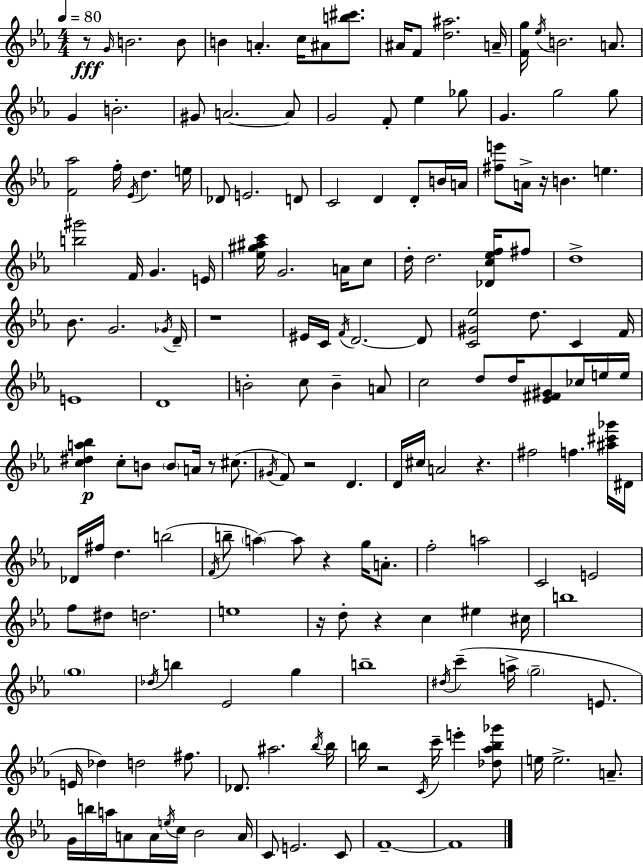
X:1
T:
M:4/4
L:1/8
Q:1/4=80
K:Eb
!fff!z {G/2} =B6 =B | =B2 .=A3 c/2 ^A [=b^c']3/2 | ^A/2 F [d^a]6 !tenuto!=A/2 | [Fg]/2 {/e/2} =B6 =A3/2 |
G2 .=B6 | ^G =A6- =A | G4 .F e2 _g | G3 g4 g |
[Fa]4 .f/2 {/E/2} d3 =e/2 | _D =E6 =D | C4 D2 .D =B/2 =A/2 | [^f=e'] !accent!=A/2 z/2 =B3 =e3 |
[=b^g']4 F/2 =G3 =E/2 | [e^g^ac']/2 =G6 =A/2 c | .d/2 d6 [_Dcef]/2 ^f | !accent!d8 |
B3/2 G6 {/_G/2} !tenuto!D/2 | z8 | ^E/2 C/2 {/F/2} D6- D | [C^Ge]4 d3/2 C2 F/2 |
=E8 | D8 | .=B4 c !tenuto!=B2 =A | c4 d d/2 [E^F^G] _c/2 =e/2 =e/2 |
!p![c^d=ab]2 .c =B =B =A/2 z (^c3/2 | {/^G/2} F) z4 D3 | D/2 ^c/2 =A4 z3 | ^f4 =f3 [^a^c'_g']/2 ^D/2 |
_D/2 ^f/2 =d3 (=b4 | {/F/2} !tenuto!=b =a2-) =a z2 g/2 .=A3/2 | .f4 =a4 | C4 =E4 |
f ^d =d6 | =e8 | z/2 .d z2 c2 ^e2 ^c/2 | =b8 |
g8 | {/_d/2} =b2 E4 g2 | !tenuto!=b8 | {/^d/2} (!tenuto!c'2 !accent!=a/2 !tenuto!g4 =E3/2 |
=E/2 _d2) =d4 ^f3/2 | _D3/2 ^a6 {/b/2} b/2 | =b/2 z4 {/C/2} !tenuto!c'/2 .=e'2 [_da=b_g'] | =e/2 !accent!=e6 !tenuto!=A3/2 |
G/2 =b/2 =a/2 =A =A/2 {/=e/2} c/2 _B4 =A/2 | C =E6 C | !tenuto!F8- | F8 |]